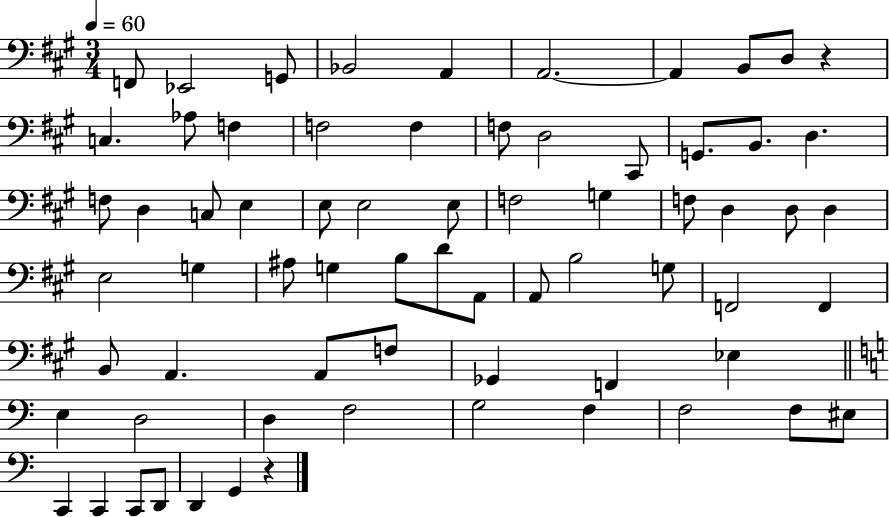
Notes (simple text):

F2/e Eb2/h G2/e Bb2/h A2/q A2/h. A2/q B2/e D3/e R/q C3/q. Ab3/e F3/q F3/h F3/q F3/e D3/h C#2/e G2/e. B2/e. D3/q. F3/e D3/q C3/e E3/q E3/e E3/h E3/e F3/h G3/q F3/e D3/q D3/e D3/q E3/h G3/q A#3/e G3/q B3/e D4/e A2/e A2/e B3/h G3/e F2/h F2/q B2/e A2/q. A2/e F3/e Gb2/q F2/q Eb3/q E3/q D3/h D3/q F3/h G3/h F3/q F3/h F3/e E#3/e C2/q C2/q C2/e D2/e D2/q G2/q R/q